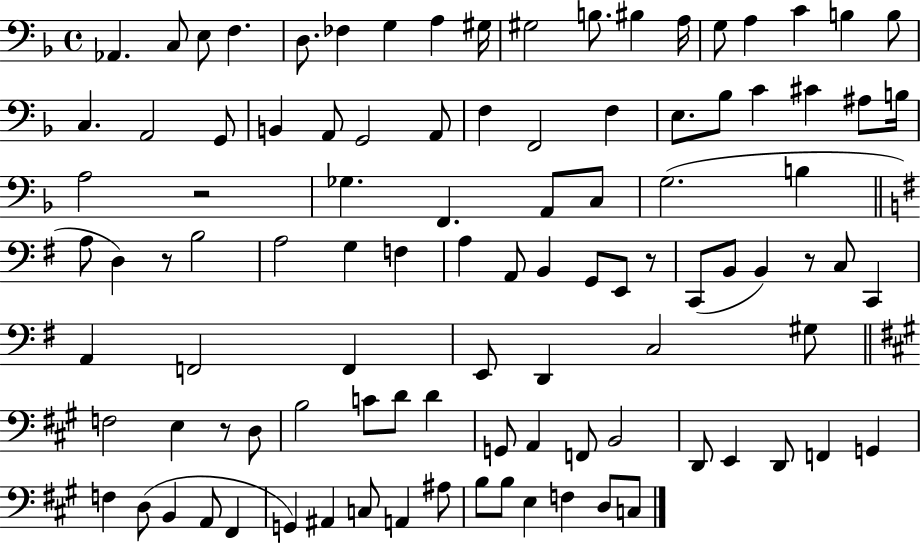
Ab2/q. C3/e E3/e F3/q. D3/e. Fb3/q G3/q A3/q G#3/s G#3/h B3/e. B#3/q A3/s G3/e A3/q C4/q B3/q B3/e C3/q. A2/h G2/e B2/q A2/e G2/h A2/e F3/q F2/h F3/q E3/e. Bb3/e C4/q C#4/q A#3/e B3/s A3/h R/h Gb3/q. F2/q. A2/e C3/e G3/h. B3/q A3/e D3/q R/e B3/h A3/h G3/q F3/q A3/q A2/e B2/q G2/e E2/e R/e C2/e B2/e B2/q R/e C3/e C2/q A2/q F2/h F2/q E2/e D2/q C3/h G#3/e F3/h E3/q R/e D3/e B3/h C4/e D4/e D4/q G2/e A2/q F2/e B2/h D2/e E2/q D2/e F2/q G2/q F3/q D3/e B2/q A2/e F#2/q G2/q A#2/q C3/e A2/q A#3/e B3/e B3/e E3/q F3/q D3/e C3/e